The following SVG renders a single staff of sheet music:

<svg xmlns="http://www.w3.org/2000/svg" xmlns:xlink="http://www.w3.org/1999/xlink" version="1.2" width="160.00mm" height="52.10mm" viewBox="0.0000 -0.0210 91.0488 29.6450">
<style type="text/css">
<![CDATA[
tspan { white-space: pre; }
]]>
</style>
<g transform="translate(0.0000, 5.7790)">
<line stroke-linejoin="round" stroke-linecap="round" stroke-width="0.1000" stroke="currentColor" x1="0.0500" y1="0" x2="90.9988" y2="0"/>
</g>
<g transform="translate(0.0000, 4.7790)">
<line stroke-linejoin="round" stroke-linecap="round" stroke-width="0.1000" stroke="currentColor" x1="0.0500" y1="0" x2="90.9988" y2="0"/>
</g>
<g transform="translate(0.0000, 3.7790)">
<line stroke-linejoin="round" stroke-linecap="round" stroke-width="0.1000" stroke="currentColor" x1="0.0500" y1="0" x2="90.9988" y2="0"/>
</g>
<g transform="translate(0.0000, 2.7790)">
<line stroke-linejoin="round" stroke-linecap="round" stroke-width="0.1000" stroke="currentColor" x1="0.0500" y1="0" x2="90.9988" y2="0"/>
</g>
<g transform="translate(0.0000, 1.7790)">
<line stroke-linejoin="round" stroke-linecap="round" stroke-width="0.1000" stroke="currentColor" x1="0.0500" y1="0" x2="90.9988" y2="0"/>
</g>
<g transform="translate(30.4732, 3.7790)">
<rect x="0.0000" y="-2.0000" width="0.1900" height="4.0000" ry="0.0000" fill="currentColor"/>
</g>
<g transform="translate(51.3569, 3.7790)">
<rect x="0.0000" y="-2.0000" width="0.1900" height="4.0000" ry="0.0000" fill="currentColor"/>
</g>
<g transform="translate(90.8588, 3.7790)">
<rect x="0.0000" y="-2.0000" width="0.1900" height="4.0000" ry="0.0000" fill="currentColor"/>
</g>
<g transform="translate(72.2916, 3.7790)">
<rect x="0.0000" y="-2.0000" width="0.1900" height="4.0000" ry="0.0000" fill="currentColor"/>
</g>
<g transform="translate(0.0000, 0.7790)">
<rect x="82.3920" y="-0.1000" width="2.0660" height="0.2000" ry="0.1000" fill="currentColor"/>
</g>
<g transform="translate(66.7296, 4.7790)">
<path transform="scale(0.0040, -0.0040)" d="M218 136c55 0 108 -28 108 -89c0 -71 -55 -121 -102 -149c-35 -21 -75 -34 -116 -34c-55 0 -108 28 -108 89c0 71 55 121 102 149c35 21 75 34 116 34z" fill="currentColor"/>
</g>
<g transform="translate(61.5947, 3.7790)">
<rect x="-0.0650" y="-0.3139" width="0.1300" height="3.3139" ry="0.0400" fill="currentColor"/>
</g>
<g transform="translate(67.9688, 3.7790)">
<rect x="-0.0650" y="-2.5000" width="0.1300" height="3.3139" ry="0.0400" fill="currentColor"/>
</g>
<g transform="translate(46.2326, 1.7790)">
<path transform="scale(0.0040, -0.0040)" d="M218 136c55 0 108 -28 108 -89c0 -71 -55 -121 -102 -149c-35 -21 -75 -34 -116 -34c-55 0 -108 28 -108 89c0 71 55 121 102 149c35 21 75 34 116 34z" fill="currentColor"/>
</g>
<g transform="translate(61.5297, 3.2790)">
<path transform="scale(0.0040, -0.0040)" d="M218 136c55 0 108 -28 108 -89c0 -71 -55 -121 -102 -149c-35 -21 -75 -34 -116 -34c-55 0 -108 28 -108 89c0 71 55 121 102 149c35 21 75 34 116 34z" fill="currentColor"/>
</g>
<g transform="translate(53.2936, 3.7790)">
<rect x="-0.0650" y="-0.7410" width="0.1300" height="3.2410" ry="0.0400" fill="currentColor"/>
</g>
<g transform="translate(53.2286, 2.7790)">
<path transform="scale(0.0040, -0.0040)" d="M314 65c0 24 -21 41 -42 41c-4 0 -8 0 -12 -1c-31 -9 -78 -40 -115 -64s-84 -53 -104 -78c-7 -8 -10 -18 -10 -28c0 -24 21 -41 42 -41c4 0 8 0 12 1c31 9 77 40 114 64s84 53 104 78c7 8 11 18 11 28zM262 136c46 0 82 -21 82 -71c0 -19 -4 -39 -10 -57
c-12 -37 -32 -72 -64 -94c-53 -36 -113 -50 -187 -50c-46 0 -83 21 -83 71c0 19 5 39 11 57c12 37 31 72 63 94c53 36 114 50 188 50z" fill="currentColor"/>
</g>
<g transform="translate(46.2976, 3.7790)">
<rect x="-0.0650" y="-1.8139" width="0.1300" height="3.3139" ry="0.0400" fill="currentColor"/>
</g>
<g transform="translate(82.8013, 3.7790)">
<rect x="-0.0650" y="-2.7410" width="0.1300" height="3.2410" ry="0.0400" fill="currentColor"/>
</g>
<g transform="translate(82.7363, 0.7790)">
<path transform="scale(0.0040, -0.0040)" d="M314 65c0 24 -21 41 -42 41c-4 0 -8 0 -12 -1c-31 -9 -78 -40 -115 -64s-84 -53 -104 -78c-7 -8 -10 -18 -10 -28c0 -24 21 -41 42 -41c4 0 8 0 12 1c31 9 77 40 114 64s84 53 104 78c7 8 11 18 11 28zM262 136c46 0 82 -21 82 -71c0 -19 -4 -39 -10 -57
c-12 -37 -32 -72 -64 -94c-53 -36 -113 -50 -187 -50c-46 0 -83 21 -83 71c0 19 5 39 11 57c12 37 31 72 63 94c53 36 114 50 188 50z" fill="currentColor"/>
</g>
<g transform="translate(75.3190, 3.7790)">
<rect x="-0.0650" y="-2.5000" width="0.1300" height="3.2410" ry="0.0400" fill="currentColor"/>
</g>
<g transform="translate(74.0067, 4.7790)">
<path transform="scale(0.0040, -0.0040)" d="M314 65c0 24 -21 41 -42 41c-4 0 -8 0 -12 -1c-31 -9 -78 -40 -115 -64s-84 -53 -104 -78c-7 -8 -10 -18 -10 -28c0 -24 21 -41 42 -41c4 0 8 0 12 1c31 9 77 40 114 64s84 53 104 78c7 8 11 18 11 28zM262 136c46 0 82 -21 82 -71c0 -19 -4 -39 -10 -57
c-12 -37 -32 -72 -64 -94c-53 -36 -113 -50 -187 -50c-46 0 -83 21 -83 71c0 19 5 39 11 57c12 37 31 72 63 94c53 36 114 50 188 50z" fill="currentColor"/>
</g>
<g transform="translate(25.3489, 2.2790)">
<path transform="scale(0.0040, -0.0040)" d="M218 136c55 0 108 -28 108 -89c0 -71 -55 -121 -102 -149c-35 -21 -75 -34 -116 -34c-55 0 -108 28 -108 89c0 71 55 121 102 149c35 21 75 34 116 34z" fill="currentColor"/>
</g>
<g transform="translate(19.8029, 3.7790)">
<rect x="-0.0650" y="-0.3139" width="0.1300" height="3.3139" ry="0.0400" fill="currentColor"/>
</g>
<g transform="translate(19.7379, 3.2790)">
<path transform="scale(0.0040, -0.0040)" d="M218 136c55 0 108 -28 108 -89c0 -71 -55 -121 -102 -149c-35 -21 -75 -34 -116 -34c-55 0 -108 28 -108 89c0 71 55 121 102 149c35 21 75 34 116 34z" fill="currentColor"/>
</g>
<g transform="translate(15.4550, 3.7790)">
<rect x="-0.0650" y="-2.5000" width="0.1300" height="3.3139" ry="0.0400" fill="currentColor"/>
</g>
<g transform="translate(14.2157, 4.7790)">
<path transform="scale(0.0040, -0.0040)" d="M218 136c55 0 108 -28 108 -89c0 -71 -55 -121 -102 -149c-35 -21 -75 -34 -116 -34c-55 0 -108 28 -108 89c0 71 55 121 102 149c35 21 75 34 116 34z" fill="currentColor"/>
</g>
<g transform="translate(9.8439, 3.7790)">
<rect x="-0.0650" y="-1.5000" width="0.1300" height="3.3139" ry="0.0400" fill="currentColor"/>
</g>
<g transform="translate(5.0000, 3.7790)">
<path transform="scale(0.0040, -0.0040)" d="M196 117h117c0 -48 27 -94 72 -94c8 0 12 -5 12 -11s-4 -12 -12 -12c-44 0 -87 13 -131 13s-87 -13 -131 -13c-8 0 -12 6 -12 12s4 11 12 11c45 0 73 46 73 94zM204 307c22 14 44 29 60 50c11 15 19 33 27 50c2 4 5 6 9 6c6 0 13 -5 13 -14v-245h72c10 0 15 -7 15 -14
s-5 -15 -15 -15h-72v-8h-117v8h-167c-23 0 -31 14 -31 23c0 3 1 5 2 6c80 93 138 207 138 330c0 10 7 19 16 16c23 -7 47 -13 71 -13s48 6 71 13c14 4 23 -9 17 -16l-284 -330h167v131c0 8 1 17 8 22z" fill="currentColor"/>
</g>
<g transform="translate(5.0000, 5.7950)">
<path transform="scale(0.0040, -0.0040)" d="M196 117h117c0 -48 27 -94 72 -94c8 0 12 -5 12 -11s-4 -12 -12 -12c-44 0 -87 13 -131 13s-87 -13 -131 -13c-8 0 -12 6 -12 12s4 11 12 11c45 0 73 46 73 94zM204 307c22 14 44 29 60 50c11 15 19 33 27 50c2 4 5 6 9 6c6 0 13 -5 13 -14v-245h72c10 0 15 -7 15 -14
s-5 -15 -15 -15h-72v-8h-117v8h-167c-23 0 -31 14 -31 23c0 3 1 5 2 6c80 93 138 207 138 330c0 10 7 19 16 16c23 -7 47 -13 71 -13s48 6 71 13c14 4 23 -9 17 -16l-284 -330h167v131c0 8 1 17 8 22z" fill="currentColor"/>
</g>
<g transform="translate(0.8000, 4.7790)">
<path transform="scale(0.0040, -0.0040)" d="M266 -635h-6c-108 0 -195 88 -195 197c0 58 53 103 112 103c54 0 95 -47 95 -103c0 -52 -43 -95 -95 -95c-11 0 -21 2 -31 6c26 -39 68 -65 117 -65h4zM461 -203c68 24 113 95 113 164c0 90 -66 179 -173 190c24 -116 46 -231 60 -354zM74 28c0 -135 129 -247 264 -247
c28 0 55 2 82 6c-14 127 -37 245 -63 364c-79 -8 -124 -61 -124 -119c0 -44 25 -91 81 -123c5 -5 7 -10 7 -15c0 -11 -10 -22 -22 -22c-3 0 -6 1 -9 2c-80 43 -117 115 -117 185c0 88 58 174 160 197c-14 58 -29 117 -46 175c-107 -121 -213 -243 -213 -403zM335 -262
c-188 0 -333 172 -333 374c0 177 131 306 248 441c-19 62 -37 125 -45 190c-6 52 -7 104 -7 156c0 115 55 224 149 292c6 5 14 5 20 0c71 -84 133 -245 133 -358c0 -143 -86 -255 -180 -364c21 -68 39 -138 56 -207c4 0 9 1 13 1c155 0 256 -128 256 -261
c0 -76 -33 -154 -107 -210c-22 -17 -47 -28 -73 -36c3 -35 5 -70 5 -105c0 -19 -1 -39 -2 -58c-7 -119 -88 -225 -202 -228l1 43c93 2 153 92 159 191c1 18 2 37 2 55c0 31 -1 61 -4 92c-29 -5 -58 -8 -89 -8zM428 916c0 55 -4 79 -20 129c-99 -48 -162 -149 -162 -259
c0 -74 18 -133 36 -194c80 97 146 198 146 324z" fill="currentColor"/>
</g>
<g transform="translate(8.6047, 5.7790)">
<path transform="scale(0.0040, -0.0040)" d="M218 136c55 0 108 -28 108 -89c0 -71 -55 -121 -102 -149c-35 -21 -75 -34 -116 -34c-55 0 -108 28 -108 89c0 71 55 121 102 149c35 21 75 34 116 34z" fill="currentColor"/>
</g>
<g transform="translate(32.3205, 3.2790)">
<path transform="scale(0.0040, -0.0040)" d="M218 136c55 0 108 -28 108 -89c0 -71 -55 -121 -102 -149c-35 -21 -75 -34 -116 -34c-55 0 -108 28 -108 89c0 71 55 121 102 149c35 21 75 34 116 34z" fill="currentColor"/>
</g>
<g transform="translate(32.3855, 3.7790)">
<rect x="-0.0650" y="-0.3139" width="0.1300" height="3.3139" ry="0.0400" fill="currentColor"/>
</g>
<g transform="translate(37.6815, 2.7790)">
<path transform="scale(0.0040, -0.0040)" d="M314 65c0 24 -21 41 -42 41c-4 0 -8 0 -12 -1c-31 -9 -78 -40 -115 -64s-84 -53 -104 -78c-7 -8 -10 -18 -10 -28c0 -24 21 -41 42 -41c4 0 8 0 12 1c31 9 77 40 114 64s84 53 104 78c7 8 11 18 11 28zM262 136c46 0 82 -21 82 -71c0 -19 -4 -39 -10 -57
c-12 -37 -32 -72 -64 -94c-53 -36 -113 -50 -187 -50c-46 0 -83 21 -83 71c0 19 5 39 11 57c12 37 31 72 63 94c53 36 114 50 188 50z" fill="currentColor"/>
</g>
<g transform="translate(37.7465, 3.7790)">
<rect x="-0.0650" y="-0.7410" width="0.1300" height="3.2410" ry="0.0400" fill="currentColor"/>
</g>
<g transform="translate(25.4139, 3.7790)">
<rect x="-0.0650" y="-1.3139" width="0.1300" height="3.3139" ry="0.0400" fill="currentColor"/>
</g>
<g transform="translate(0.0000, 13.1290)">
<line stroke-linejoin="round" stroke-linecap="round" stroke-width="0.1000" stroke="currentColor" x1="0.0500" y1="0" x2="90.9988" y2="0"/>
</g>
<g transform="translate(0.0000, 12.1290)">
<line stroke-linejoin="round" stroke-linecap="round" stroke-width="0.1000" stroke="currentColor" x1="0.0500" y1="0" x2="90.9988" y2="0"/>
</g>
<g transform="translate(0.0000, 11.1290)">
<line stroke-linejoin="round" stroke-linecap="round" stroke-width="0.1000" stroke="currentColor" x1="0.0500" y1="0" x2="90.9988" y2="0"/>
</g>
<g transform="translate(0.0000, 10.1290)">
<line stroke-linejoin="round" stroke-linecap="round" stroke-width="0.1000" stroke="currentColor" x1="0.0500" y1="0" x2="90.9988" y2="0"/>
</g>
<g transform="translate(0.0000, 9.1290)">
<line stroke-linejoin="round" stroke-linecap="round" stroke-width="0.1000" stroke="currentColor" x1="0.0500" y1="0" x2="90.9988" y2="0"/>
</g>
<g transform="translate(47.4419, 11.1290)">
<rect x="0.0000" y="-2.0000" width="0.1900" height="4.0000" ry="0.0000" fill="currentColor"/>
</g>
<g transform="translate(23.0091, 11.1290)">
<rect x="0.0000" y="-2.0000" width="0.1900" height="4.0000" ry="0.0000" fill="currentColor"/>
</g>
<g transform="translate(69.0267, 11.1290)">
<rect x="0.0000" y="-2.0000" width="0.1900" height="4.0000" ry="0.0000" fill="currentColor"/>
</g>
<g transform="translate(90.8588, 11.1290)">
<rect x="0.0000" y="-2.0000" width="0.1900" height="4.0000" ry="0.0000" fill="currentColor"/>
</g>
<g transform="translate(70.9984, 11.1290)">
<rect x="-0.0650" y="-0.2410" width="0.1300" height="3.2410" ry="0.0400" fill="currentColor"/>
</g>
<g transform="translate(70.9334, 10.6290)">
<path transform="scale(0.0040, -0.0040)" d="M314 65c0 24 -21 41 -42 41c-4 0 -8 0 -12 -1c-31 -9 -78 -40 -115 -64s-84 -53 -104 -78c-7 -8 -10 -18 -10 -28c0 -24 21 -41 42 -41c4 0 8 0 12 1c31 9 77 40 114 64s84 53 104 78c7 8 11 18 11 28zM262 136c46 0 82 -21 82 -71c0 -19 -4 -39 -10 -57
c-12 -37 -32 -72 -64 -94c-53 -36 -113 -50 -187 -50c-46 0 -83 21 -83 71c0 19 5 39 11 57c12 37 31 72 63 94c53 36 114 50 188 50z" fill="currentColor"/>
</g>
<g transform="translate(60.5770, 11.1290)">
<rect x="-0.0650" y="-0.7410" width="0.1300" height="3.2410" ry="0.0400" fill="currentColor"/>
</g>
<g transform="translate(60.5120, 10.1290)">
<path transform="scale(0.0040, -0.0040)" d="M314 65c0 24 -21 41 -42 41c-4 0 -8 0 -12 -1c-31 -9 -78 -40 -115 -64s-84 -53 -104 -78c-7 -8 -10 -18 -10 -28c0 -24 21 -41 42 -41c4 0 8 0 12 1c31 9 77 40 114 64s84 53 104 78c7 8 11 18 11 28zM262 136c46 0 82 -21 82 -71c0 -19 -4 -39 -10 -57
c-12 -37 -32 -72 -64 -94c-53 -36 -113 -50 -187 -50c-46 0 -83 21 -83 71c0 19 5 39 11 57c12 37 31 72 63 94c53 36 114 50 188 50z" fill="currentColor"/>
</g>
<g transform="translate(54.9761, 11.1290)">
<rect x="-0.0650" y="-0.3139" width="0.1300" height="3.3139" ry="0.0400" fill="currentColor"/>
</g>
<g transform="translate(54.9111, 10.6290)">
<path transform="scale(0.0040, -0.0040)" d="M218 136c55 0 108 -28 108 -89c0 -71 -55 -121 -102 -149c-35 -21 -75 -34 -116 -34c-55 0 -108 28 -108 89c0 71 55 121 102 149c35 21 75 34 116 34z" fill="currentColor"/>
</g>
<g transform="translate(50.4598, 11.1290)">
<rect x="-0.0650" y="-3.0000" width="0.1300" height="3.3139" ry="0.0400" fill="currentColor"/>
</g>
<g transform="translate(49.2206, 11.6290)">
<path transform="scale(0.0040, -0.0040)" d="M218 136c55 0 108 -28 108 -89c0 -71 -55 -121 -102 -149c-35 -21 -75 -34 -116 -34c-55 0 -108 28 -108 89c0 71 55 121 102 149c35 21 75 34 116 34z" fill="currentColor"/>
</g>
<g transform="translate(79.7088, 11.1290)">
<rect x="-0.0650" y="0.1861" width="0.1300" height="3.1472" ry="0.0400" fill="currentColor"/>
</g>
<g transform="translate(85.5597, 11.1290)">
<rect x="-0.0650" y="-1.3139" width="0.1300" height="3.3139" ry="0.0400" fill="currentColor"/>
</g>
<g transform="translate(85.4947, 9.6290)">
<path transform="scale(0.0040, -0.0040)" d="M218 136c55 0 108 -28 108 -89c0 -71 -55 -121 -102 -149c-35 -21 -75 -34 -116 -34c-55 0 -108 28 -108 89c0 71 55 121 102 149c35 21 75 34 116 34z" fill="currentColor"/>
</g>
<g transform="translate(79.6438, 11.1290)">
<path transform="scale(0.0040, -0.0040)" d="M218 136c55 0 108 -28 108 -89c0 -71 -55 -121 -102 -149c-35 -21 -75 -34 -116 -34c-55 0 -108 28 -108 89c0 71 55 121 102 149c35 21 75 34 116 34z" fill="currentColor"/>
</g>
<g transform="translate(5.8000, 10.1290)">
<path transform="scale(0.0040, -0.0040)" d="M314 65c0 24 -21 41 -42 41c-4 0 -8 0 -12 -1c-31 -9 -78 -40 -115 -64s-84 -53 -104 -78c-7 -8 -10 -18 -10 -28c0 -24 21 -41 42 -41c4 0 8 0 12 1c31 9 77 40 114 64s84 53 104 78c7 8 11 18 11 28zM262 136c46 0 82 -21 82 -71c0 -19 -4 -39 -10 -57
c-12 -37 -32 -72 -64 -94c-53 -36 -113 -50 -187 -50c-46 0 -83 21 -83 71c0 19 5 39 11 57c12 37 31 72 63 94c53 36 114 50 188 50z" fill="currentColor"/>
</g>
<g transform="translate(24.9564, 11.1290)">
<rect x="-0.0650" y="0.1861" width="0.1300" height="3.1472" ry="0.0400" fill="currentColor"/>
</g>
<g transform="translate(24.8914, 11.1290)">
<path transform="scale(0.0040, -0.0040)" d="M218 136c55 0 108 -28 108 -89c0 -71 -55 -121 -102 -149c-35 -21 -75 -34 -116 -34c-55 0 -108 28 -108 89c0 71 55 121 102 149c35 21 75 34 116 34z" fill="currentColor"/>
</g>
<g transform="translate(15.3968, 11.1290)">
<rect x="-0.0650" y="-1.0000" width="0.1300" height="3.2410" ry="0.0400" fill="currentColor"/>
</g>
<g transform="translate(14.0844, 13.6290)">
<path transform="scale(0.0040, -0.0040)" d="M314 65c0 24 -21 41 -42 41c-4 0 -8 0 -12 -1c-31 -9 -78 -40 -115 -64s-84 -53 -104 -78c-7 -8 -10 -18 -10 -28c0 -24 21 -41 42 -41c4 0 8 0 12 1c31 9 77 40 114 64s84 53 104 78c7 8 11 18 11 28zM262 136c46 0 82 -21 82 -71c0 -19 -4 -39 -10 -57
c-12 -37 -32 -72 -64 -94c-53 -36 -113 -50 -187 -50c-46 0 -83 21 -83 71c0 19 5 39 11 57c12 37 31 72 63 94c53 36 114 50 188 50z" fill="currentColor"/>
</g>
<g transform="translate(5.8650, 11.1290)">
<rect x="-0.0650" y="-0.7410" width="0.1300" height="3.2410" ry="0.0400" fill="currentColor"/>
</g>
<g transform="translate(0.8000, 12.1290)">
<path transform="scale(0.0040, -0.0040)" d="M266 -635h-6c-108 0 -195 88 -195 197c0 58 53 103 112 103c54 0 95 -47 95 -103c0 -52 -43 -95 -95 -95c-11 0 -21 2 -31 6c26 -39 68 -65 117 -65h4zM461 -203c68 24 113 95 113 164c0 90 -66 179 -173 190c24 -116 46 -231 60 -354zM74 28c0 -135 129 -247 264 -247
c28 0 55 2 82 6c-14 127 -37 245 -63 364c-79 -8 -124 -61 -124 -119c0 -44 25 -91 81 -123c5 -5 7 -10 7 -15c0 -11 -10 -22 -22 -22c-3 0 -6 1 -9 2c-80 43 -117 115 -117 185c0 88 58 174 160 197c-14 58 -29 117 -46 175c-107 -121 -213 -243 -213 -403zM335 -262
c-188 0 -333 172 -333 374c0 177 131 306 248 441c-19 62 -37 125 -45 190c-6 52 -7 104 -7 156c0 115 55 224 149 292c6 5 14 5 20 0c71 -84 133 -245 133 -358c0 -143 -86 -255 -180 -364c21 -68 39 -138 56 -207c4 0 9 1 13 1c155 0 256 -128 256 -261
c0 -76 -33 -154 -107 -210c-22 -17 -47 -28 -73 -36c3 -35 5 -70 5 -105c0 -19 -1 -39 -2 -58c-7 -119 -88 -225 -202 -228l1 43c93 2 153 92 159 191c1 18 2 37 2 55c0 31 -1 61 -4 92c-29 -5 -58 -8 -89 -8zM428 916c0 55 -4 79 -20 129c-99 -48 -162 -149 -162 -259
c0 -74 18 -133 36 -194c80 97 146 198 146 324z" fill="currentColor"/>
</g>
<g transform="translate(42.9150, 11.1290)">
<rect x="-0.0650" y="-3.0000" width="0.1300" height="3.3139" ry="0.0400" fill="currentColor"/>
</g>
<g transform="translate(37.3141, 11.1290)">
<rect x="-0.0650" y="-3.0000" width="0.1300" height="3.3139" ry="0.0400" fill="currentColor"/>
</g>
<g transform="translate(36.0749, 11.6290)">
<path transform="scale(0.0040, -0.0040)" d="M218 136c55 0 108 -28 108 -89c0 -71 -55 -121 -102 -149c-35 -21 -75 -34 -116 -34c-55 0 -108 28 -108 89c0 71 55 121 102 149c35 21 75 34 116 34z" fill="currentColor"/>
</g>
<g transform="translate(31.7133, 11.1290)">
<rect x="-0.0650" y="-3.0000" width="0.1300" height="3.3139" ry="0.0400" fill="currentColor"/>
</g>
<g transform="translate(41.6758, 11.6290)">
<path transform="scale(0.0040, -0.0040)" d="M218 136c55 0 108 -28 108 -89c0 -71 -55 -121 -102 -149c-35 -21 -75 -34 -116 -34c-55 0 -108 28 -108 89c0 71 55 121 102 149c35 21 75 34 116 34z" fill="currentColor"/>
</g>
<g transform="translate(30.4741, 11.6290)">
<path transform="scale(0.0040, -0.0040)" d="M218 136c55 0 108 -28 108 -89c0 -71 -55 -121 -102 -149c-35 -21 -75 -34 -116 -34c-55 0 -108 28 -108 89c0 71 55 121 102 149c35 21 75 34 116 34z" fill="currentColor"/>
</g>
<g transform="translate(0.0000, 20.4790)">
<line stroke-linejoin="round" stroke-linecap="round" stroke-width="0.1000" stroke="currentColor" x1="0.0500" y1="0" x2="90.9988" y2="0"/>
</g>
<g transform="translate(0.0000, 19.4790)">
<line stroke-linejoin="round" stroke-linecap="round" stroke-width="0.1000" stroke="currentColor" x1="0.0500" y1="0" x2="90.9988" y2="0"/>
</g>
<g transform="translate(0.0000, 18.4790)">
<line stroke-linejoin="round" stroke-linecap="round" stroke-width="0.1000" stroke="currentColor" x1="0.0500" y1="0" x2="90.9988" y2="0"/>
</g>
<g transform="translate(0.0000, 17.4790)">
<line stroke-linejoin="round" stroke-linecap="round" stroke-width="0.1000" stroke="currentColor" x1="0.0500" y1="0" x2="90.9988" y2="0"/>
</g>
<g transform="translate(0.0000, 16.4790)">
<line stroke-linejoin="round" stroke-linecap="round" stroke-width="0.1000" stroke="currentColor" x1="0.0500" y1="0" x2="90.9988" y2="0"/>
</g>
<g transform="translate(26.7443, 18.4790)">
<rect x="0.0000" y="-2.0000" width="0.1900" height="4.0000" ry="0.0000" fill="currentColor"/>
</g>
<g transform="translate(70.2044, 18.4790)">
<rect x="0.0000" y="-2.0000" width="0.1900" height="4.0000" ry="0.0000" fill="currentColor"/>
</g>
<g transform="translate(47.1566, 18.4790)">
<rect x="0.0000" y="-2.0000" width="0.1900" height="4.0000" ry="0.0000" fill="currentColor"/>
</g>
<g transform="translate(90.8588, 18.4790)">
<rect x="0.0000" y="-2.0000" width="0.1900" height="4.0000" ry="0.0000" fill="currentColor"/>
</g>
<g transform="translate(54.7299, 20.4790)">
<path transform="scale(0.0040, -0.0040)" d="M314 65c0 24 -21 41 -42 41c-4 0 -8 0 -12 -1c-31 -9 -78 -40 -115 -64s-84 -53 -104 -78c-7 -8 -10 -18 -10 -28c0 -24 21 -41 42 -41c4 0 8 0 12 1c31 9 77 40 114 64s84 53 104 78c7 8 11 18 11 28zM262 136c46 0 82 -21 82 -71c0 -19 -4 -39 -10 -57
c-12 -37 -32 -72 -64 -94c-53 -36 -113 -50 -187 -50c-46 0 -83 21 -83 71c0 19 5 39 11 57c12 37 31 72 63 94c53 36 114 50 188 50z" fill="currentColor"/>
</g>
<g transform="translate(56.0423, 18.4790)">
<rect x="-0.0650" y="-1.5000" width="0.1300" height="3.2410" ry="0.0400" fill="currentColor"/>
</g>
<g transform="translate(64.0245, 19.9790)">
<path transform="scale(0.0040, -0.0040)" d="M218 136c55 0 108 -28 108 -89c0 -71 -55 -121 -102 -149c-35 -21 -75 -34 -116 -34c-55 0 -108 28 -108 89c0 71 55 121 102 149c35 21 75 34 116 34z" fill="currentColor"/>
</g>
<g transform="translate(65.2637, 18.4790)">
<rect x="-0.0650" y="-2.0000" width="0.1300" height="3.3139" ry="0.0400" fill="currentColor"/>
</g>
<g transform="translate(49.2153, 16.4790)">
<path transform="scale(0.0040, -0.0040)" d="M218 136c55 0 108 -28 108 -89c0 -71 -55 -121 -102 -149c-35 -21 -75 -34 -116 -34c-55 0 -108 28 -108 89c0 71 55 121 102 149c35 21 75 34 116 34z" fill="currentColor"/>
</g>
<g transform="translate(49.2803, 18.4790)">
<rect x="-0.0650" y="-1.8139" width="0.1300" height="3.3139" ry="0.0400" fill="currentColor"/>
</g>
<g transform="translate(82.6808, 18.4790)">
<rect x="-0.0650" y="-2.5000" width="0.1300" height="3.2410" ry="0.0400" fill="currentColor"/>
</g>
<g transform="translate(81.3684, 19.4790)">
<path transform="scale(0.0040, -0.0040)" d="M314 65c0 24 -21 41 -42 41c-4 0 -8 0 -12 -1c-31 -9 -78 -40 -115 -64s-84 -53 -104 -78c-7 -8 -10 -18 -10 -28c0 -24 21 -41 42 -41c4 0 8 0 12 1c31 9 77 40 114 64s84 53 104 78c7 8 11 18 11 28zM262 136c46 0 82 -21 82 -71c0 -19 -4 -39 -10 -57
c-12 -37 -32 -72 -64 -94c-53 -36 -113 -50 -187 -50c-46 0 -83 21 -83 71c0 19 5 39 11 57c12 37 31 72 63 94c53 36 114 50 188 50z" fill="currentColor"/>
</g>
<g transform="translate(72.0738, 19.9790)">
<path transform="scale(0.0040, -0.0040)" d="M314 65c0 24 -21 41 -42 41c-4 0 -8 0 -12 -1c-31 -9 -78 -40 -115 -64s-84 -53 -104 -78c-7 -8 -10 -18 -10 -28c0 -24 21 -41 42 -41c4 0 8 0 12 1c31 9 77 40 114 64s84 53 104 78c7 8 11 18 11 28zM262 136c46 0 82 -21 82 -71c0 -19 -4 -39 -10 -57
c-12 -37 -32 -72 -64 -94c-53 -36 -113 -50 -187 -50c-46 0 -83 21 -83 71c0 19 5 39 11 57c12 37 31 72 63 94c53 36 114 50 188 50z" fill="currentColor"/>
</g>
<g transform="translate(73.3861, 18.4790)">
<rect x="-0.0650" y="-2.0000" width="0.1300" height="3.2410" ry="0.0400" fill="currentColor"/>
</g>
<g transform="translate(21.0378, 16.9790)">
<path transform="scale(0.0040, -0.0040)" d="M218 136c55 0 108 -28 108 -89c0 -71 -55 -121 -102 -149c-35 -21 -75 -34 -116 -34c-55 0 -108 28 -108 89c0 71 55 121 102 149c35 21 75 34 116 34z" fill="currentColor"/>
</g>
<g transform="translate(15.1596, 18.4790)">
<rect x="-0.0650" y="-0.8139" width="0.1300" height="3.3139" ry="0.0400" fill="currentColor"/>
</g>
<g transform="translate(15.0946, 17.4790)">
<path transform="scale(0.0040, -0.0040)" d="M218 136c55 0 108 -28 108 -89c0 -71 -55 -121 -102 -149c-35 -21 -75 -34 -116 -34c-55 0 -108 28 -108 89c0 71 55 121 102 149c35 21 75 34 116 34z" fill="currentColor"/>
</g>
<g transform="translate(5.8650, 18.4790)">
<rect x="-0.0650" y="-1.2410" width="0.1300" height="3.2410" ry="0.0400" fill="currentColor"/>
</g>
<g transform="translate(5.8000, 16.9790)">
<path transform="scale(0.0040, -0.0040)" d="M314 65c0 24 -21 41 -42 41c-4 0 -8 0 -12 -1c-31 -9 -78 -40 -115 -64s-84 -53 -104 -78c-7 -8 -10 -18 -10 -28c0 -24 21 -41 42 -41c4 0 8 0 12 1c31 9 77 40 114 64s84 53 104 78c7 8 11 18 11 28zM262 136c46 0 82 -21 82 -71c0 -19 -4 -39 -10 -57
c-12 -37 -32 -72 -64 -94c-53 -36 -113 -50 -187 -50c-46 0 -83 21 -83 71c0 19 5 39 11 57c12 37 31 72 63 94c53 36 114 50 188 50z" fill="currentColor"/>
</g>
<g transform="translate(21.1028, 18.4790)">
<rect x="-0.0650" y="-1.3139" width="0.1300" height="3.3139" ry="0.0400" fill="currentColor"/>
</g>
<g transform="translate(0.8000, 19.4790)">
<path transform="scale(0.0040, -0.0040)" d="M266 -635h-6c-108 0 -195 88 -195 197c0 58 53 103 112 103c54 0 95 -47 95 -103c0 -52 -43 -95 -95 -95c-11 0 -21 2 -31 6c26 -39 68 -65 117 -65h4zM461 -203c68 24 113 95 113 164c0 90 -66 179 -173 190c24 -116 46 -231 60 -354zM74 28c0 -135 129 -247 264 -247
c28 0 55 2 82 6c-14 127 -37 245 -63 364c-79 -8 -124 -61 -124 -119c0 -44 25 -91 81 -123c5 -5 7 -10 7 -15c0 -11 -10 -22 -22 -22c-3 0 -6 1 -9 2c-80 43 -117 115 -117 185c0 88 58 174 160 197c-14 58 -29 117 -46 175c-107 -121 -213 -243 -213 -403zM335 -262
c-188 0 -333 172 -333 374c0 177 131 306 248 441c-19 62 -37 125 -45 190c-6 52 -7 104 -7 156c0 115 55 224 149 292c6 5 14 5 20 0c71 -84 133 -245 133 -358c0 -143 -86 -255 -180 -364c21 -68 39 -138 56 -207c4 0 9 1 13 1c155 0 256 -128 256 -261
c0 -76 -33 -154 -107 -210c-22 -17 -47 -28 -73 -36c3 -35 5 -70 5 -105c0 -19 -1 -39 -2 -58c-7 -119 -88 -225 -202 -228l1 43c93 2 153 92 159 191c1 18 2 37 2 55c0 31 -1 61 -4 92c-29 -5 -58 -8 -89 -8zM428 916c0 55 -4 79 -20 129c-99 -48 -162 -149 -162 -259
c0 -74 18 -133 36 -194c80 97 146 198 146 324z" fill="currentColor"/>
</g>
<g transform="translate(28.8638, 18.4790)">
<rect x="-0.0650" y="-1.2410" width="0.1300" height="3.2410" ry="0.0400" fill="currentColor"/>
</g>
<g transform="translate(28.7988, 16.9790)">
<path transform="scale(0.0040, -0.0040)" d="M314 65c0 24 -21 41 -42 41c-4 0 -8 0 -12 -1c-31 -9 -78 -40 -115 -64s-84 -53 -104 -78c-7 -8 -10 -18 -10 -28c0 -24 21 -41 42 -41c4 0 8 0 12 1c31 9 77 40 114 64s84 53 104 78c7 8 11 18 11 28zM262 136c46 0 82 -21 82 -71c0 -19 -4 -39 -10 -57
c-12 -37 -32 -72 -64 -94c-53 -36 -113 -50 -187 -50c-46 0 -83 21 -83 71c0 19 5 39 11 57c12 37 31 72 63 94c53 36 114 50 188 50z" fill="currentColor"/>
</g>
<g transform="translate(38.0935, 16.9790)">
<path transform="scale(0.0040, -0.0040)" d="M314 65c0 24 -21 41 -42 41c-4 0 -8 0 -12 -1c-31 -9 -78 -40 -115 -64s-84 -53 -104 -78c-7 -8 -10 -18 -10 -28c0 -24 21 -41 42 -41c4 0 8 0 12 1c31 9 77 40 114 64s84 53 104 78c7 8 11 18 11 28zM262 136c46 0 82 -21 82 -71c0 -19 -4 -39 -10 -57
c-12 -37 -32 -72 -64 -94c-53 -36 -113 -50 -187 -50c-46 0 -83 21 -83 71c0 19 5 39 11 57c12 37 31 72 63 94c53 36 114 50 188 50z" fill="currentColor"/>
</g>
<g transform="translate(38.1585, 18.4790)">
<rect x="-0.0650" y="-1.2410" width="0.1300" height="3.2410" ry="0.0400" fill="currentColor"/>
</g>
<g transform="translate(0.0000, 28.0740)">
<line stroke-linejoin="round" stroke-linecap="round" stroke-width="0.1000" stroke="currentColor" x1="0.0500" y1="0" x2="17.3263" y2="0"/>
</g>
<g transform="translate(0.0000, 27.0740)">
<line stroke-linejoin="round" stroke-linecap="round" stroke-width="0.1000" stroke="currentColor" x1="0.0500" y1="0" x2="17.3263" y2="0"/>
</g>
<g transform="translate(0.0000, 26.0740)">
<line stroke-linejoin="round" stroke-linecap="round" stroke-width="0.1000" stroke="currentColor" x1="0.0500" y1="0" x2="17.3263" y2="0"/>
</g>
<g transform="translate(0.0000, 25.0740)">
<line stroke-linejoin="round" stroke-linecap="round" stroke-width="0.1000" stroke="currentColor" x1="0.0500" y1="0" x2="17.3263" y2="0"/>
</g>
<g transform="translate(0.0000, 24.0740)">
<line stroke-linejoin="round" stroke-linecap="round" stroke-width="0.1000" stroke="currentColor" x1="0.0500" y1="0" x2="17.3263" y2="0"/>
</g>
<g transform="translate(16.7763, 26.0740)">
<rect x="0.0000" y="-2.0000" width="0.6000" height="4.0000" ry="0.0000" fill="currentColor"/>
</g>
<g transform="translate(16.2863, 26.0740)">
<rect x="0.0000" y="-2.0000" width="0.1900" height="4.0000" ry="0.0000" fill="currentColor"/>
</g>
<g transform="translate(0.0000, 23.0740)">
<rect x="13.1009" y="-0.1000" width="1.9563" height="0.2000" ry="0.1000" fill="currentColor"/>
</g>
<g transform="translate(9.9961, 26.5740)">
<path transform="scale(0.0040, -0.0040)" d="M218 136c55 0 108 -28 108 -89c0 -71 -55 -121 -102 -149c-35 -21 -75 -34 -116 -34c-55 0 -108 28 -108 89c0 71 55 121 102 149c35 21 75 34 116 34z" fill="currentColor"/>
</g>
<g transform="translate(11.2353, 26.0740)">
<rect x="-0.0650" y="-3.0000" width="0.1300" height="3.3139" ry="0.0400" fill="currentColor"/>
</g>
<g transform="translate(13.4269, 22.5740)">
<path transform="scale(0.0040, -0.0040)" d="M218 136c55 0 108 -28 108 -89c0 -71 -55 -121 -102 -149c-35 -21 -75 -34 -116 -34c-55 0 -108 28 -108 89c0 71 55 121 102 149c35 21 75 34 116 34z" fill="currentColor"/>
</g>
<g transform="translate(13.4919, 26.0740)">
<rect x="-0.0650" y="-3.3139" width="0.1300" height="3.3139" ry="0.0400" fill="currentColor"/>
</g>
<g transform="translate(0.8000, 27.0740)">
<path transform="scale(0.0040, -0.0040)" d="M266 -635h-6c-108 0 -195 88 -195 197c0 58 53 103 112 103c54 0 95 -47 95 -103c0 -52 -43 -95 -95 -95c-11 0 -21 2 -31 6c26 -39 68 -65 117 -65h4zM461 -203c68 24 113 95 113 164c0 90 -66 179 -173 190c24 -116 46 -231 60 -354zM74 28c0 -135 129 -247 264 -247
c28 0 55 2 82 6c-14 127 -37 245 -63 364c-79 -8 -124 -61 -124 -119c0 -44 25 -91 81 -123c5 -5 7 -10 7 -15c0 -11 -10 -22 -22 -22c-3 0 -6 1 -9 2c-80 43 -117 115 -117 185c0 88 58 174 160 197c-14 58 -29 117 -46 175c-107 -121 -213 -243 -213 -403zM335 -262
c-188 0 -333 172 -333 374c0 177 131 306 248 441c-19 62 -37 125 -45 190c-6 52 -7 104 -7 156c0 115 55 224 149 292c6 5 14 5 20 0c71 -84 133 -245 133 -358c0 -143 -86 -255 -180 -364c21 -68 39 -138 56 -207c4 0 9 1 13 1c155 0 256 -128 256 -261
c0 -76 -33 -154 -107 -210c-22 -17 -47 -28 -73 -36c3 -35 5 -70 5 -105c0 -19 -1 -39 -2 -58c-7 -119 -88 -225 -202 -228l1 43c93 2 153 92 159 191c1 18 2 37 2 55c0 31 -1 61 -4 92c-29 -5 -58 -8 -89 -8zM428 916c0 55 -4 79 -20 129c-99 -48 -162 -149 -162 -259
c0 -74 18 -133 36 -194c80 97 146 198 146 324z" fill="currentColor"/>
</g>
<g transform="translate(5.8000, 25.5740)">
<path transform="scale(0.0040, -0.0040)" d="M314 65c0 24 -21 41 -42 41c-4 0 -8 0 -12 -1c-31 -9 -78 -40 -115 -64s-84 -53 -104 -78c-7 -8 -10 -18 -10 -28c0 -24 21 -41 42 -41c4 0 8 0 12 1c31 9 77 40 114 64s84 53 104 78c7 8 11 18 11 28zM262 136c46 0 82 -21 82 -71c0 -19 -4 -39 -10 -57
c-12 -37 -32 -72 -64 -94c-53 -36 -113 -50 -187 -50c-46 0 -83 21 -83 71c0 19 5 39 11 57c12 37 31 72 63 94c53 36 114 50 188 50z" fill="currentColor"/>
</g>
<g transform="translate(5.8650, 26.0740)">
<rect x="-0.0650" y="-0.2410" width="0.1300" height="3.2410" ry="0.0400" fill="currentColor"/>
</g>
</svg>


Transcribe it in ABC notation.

X:1
T:
M:4/4
L:1/8
K:C
E2 G2 c2 e2 | c2 d4 f2 | d4 c2 G2 | G4 a4 |
d4 D4 | B2 A2 A2 A2 | A2 c2 d4 | c4 B2 e2 |
e4 d2 e2 | e4 e4 | f2 E4 F2 | F4 G4 |
c4 A2 b2 |]